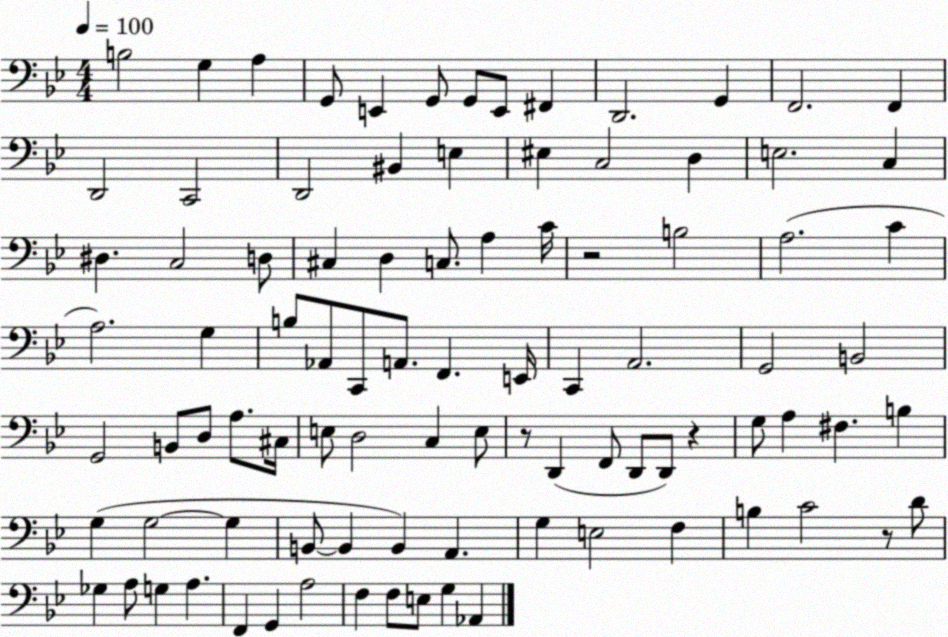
X:1
T:
M:4/4
L:1/8
Q:1/4=100
K:Bb clef=bass
=B,4 G,2 A,2 | G,, =E,,2 G,, G,, =E,, ^F,,2 | D,,6 G,,2 | F,,6 F,,2 |
D,,4 C,,4 | D,,4 ^B,,2 =E,2 | ^E,2 C,4 D,2 | =E,6 C,2 |
^D,3 C,4 =D, | ^C,2 D,2 =C,3/2 A,2 =C/2 | z4 =B,4 | (A,6 C2 |
A,6) G,2 | =B, _A,, C,, =A,,3/2 F,,3 =E,,/2 | C,,2 A,,6 | G,,4 =B,,4 |
G,,4 =B,, D, A,3/2 ^C,/2 | =E, D,4 C,2 =E, | z (D,,2 F,, D,, D,,) z2 | G, A,2 ^F,3 =B,2 |
(G,2 G,4- G,2 | =B,,- =B,,2 =B,,2) A,,3 | G,2 =E,4 F,2 | =B,2 C4 z D |
_G,2 A, =G,2 A,3 | F,,2 G,,2 A,4 | F,2 F, =E, G,2 _A,,2 |]